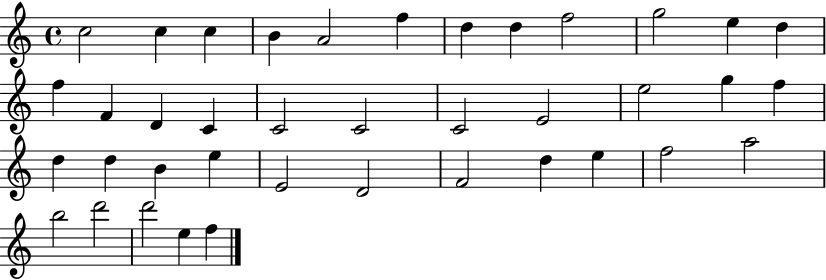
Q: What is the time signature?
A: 4/4